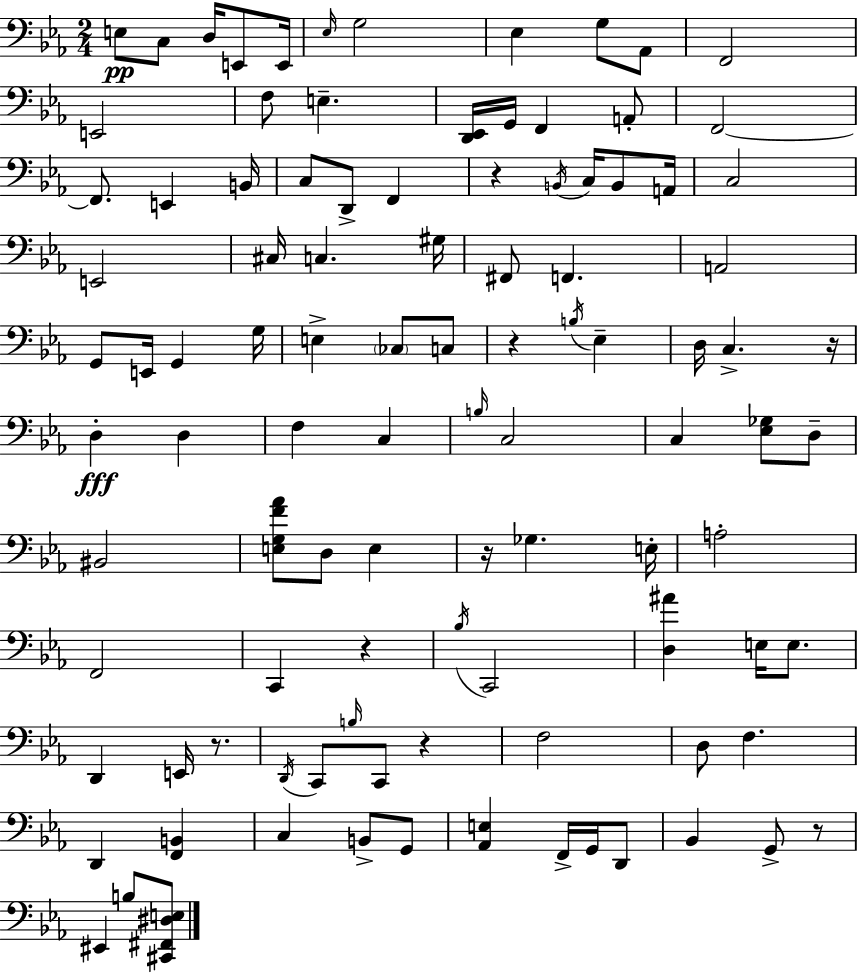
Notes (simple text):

E3/e C3/e D3/s E2/e E2/s {Eb3/s} G3/h Eb3/q G3/e Ab2/e F2/h E2/h F3/e E3/q. [D2,Eb2]/s G2/s F2/q A2/e F2/h F2/e. E2/q B2/s C3/e D2/e F2/q R/q {B2/s} C3/s B2/e A2/s C3/h E2/h C#3/s C3/q. G#3/s F#2/e F2/q. A2/h G2/e E2/s G2/q G3/s E3/q Cb3/e C3/e R/q {B3/s} Eb3/q D3/s C3/q. R/s D3/q D3/q F3/q C3/q {B3/s} C3/h C3/q [Eb3,Gb3]/e D3/e B#2/h [E3,G3,F4,Ab4]/e D3/e E3/q R/s Gb3/q. E3/s A3/h F2/h C2/q R/q {Bb3/s} C2/h [D3,A#4]/q E3/s E3/e. D2/q E2/s R/e. {D2/s} C2/e {B3/s} C2/e R/q F3/h D3/e F3/q. D2/q [F2,B2]/q C3/q B2/e G2/e [Ab2,E3]/q F2/s G2/s D2/e Bb2/q G2/e R/e E#2/q B3/e [C#2,F#2,D#3,E3]/e